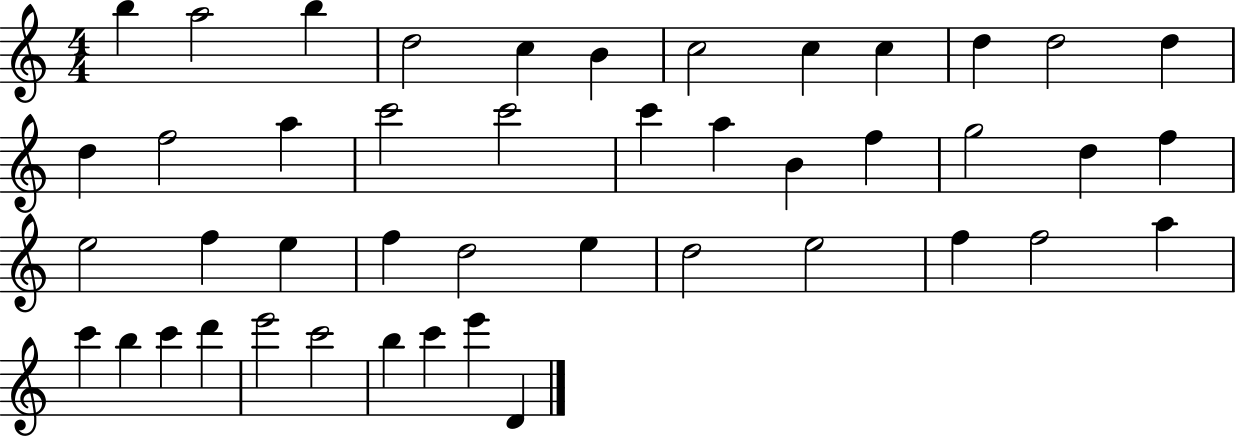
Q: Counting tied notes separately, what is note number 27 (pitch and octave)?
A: E5